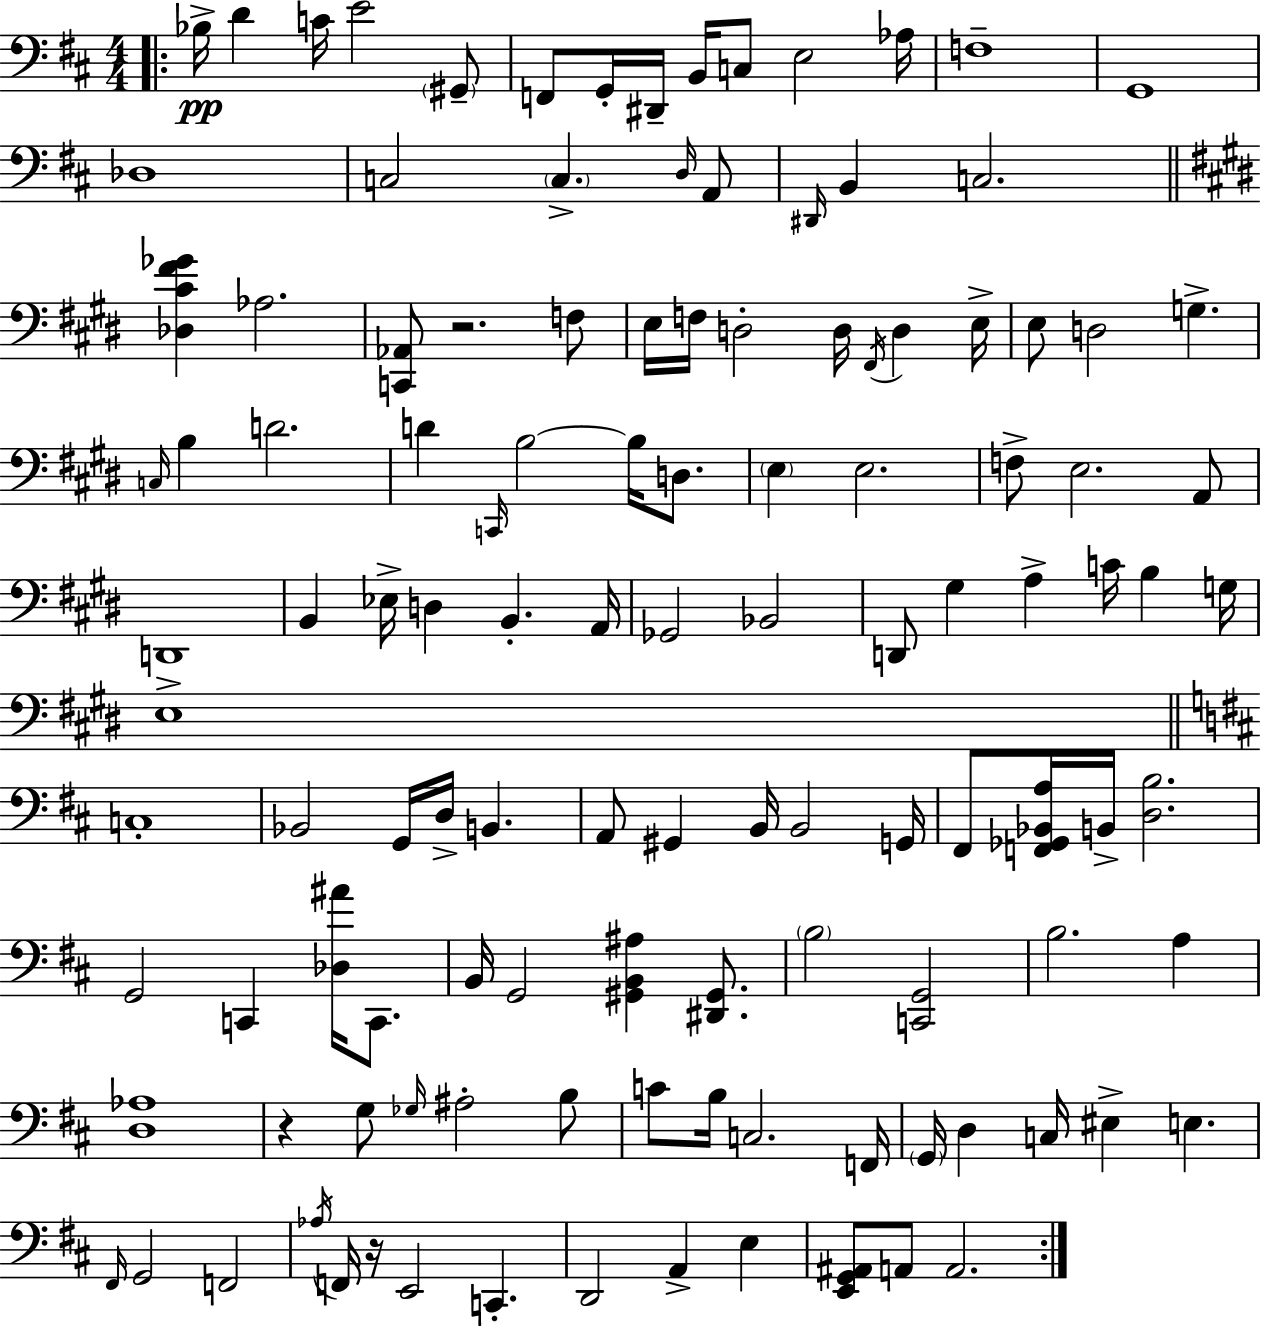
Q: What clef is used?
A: bass